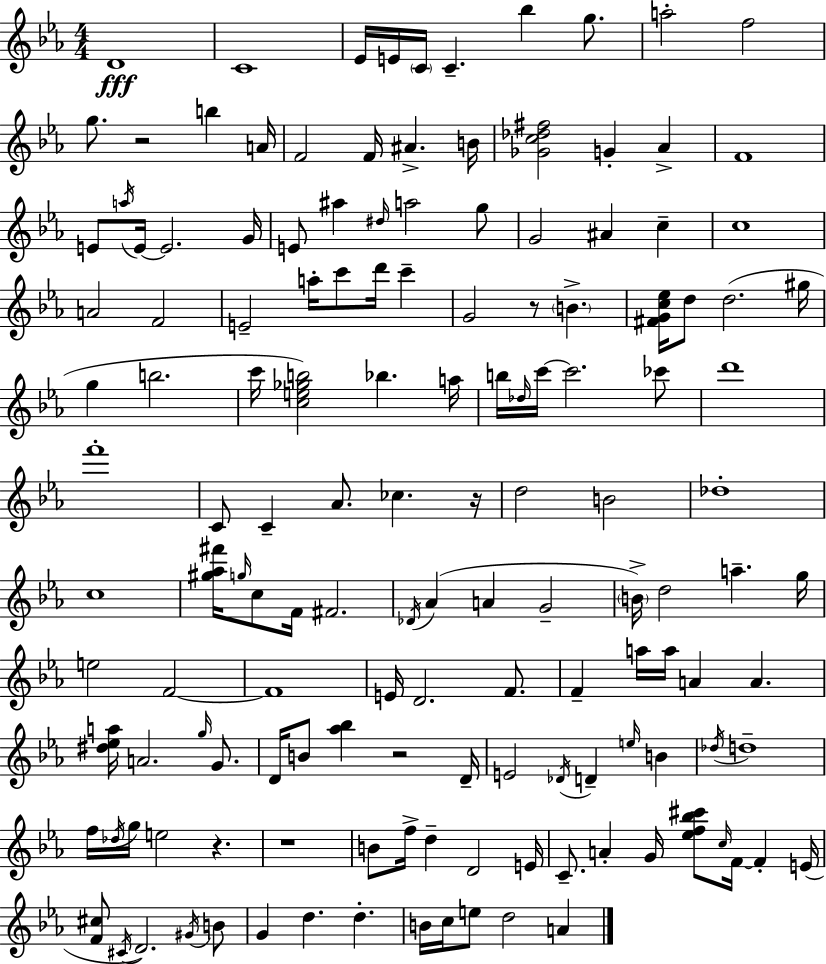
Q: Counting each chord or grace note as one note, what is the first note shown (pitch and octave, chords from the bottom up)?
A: D4